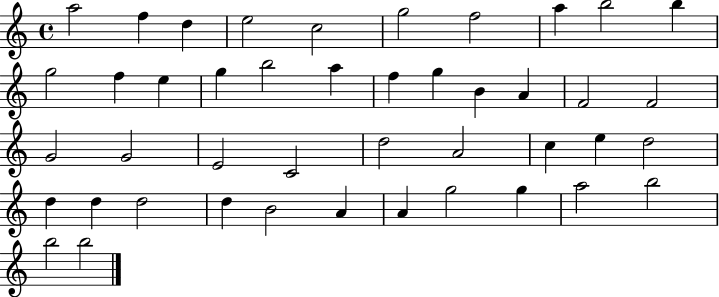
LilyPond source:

{
  \clef treble
  \time 4/4
  \defaultTimeSignature
  \key c \major
  a''2 f''4 d''4 | e''2 c''2 | g''2 f''2 | a''4 b''2 b''4 | \break g''2 f''4 e''4 | g''4 b''2 a''4 | f''4 g''4 b'4 a'4 | f'2 f'2 | \break g'2 g'2 | e'2 c'2 | d''2 a'2 | c''4 e''4 d''2 | \break d''4 d''4 d''2 | d''4 b'2 a'4 | a'4 g''2 g''4 | a''2 b''2 | \break b''2 b''2 | \bar "|."
}